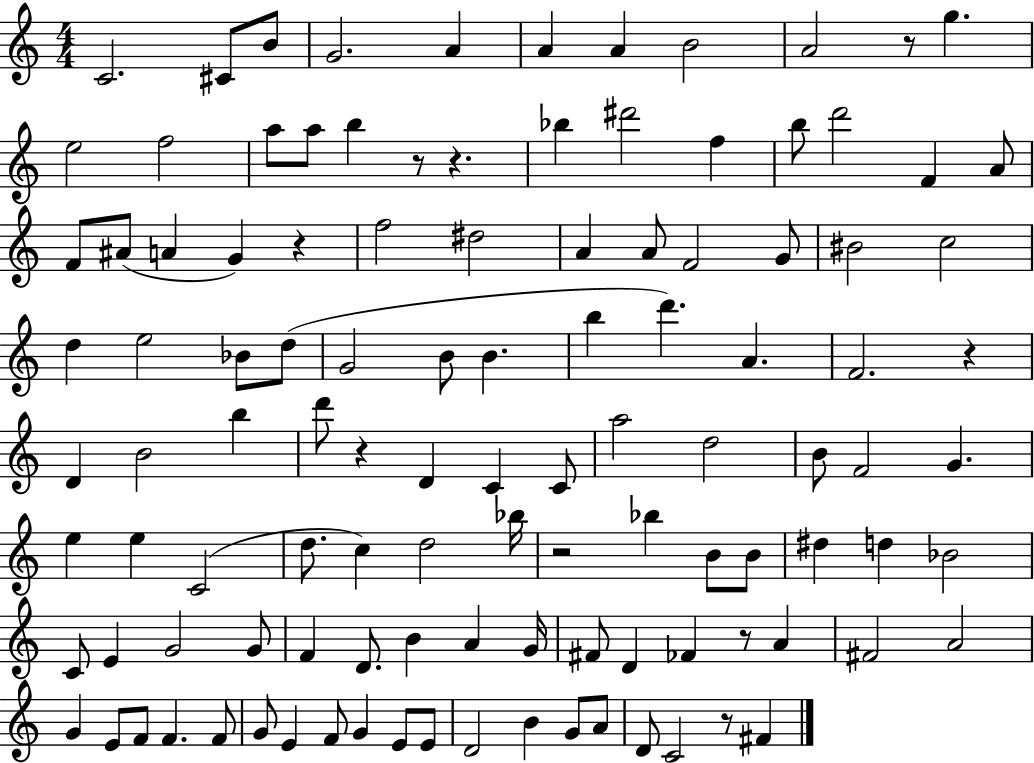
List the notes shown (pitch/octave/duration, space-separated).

C4/h. C#4/e B4/e G4/h. A4/q A4/q A4/q B4/h A4/h R/e G5/q. E5/h F5/h A5/e A5/e B5/q R/e R/q. Bb5/q D#6/h F5/q B5/e D6/h F4/q A4/e F4/e A#4/e A4/q G4/q R/q F5/h D#5/h A4/q A4/e F4/h G4/e B#4/h C5/h D5/q E5/h Bb4/e D5/e G4/h B4/e B4/q. B5/q D6/q. A4/q. F4/h. R/q D4/q B4/h B5/q D6/e R/q D4/q C4/q C4/e A5/h D5/h B4/e F4/h G4/q. E5/q E5/q C4/h D5/e. C5/q D5/h Bb5/s R/h Bb5/q B4/e B4/e D#5/q D5/q Bb4/h C4/e E4/q G4/h G4/e F4/q D4/e. B4/q A4/q G4/s F#4/e D4/q Fb4/q R/e A4/q F#4/h A4/h G4/q E4/e F4/e F4/q. F4/e G4/e E4/q F4/e G4/q E4/e E4/e D4/h B4/q G4/e A4/e D4/e C4/h R/e F#4/q